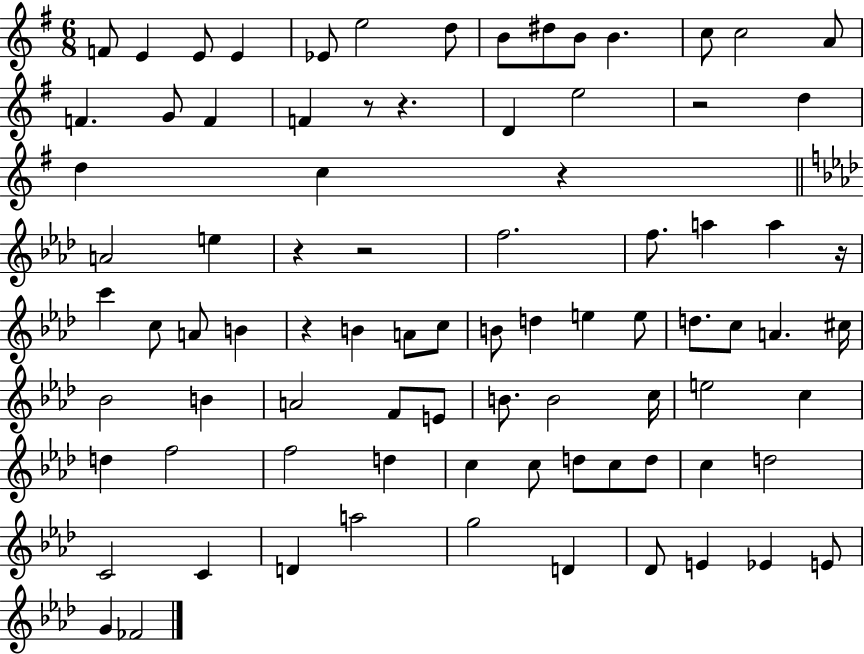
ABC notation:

X:1
T:
M:6/8
L:1/8
K:G
=F E2 E E2 | _E =e4 d | B ^d B B3 | c c4 A |
=F3 G =F2 | =F2 z z3 | D2 e4 | z4 d2 |
d2 c2 z2 ||
K:Fm
=A4 =e2 | z2 z4 | f6 | f3/2 =a2 =a2 z/2 |
c'2 c =A =B2 | z2 =B2 =A c | =B =d2 =e2 =e | =d3/2 c =A3 ^c/2 |
B4 =B2 | =A4 F =E | =B3/2 =B4 c/2 | =e4 c2 |
=d2 f4 | f4 =d2 | c2 c =d c =d | c2 =d4 |
C4 C2 | =D2 =a4 | g4 =D2 | D =E2 _E2 =E |
G2 _F4 |]